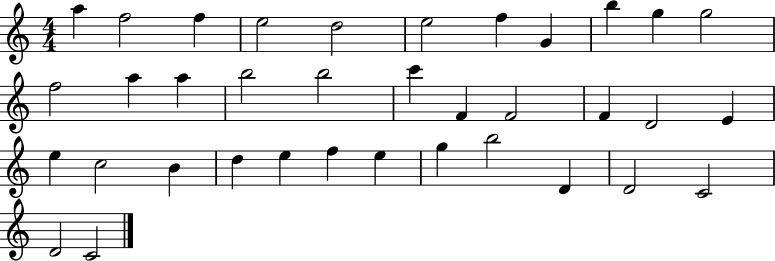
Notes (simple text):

A5/q F5/h F5/q E5/h D5/h E5/h F5/q G4/q B5/q G5/q G5/h F5/h A5/q A5/q B5/h B5/h C6/q F4/q F4/h F4/q D4/h E4/q E5/q C5/h B4/q D5/q E5/q F5/q E5/q G5/q B5/h D4/q D4/h C4/h D4/h C4/h